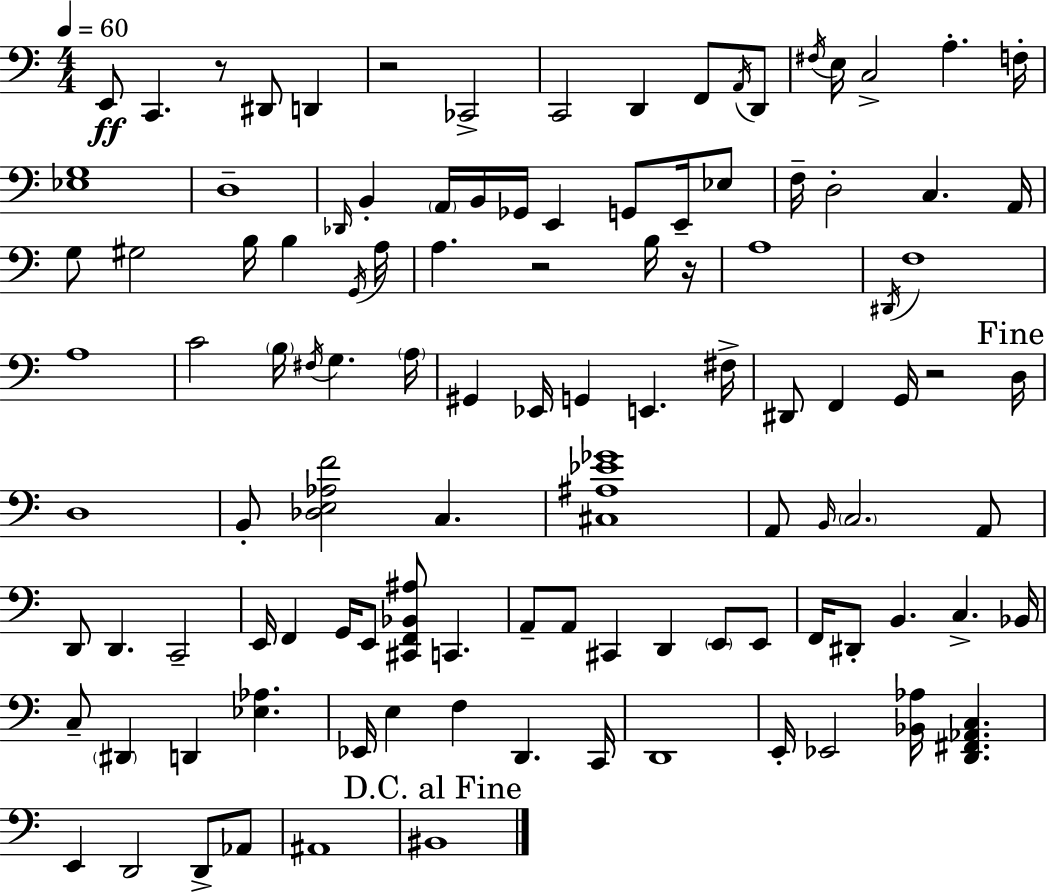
X:1
T:
M:4/4
L:1/8
Q:1/4=60
K:Am clef=bass
!ff!E,, C,,3 z ^D,, =D,,2 | z4 !accent!_C,,4 | C,,4 D,,2 F,, {/A,,/2} D,, | {/^F,/2} E,/2 !accent!C,4 .A,3 .=F,/2 |
[_E,G,]8 | !tenuto!D,8 | {_D,,/2} .B,,2 A,,/2 B,,/2 _G,,/2 E,,2 =G,, !tenuto!E,,/2 _E, | !tenuto!F,/2 .D,4 C,3 A,,/2 |
G, ^G,4 B,/2 B,2 {/=G,,/2} A,/2 | A,3 z4 B,/2 z/2 | A,8 | {/^D,,/2} F,8 |
A,8 | C4 B,/2 {/^F,/2} G,3 A,/2 | ^G,,2 _E,,/2 =G,,2 =E,,3 !accent!^F,/2 | ^D,, F,,2 G,,/2 z4 =D,/2 "^Fine"|
D,8 | .B,, [_D,E,_A,F]4 C,3 | [^C,^A,_E_G]8 | A,, {B,,/2} C,6 A,, |
D,, D,,3 !tenuto!C,,4 | E,,/2 F,,2 G,,/2 E,, [^C,,F,,_B,,^A,] =C,,3 | !tenuto!A,, A,, ^C,,2 D,,2 E,, E,, | F,,/2 .^D,, B,,3 !accent!C,3 _B,,/2 |
!tenuto!C, ^D,,2 =D,,2 [_E,_A,]3 | _E,,/2 =E,2 F,2 D,,3 C,,/2 | D,,8 | .E,,/2 _E,,4 [_B,,_A,]/2 [D,,^F,,_A,,C,]3 |
E,,2 D,,4 !accent!D,, _A,, | ^A,,8 | ^B,,8 "^D.C. al Fine"|]